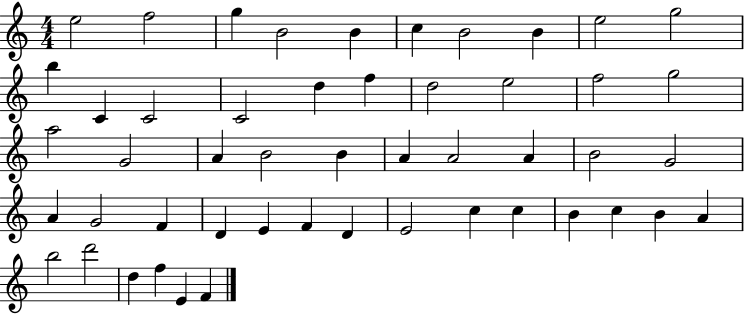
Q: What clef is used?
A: treble